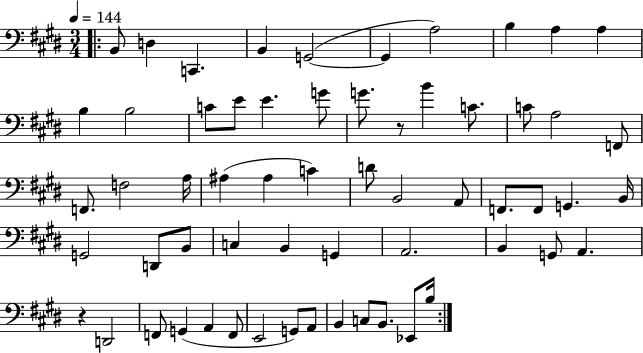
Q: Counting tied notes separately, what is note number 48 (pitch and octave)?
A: G2